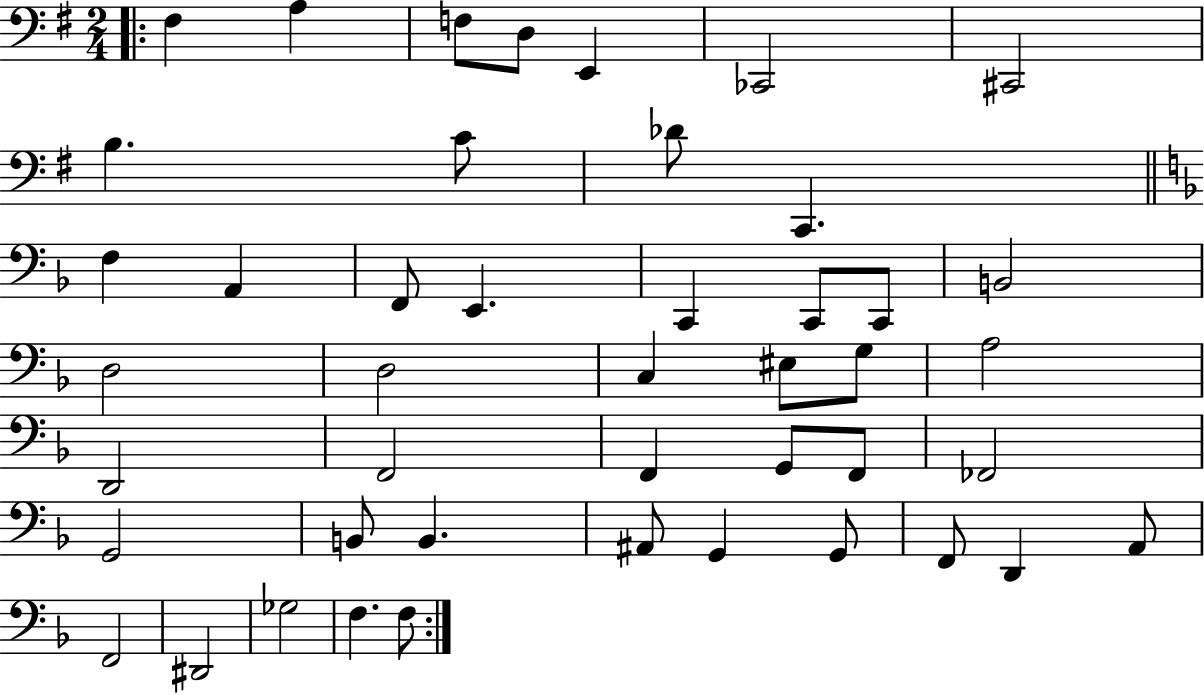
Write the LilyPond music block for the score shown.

{
  \clef bass
  \numericTimeSignature
  \time 2/4
  \key g \major
  \repeat volta 2 { \bar ".|:" fis4 a4 | f8 d8 e,4 | ces,2 | cis,2 | \break b4. c'8 | des'8 c,4. | \bar "||" \break \key d \minor f4 a,4 | f,8 e,4. | c,4 c,8 c,8 | b,2 | \break d2 | d2 | c4 eis8 g8 | a2 | \break d,2 | f,2 | f,4 g,8 f,8 | fes,2 | \break g,2 | b,8 b,4. | ais,8 g,4 g,8 | f,8 d,4 a,8 | \break f,2 | dis,2 | ges2 | f4. f8 | \break }
}